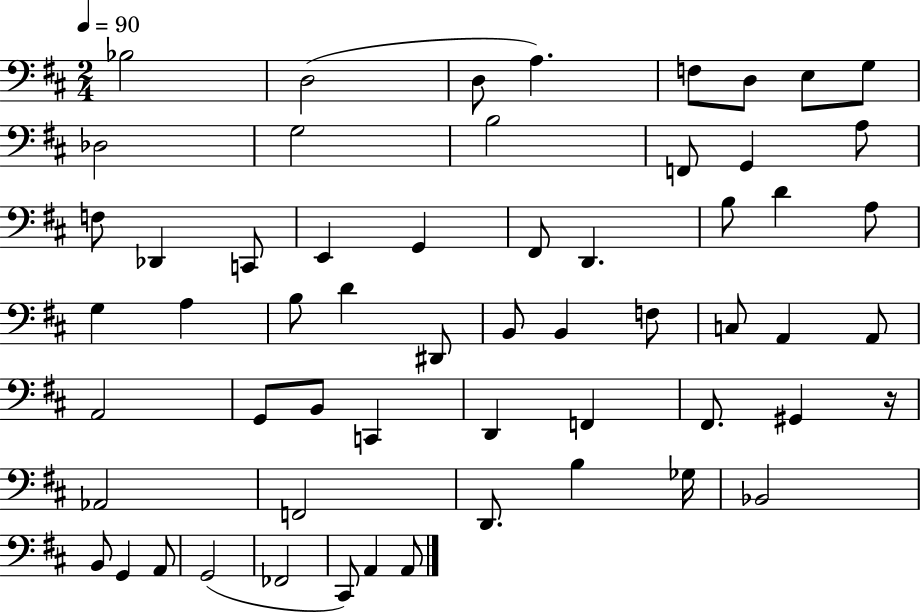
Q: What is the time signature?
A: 2/4